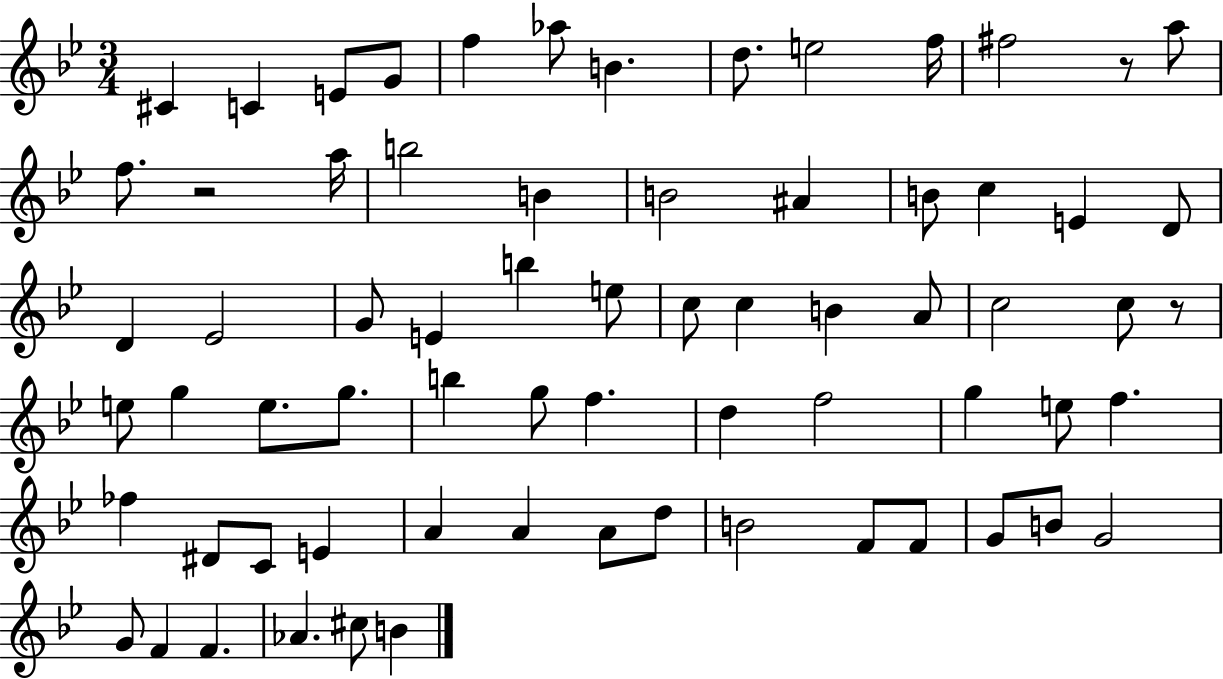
C#4/q C4/q E4/e G4/e F5/q Ab5/e B4/q. D5/e. E5/h F5/s F#5/h R/e A5/e F5/e. R/h A5/s B5/h B4/q B4/h A#4/q B4/e C5/q E4/q D4/e D4/q Eb4/h G4/e E4/q B5/q E5/e C5/e C5/q B4/q A4/e C5/h C5/e R/e E5/e G5/q E5/e. G5/e. B5/q G5/e F5/q. D5/q F5/h G5/q E5/e F5/q. Fb5/q D#4/e C4/e E4/q A4/q A4/q A4/e D5/e B4/h F4/e F4/e G4/e B4/e G4/h G4/e F4/q F4/q. Ab4/q. C#5/e B4/q